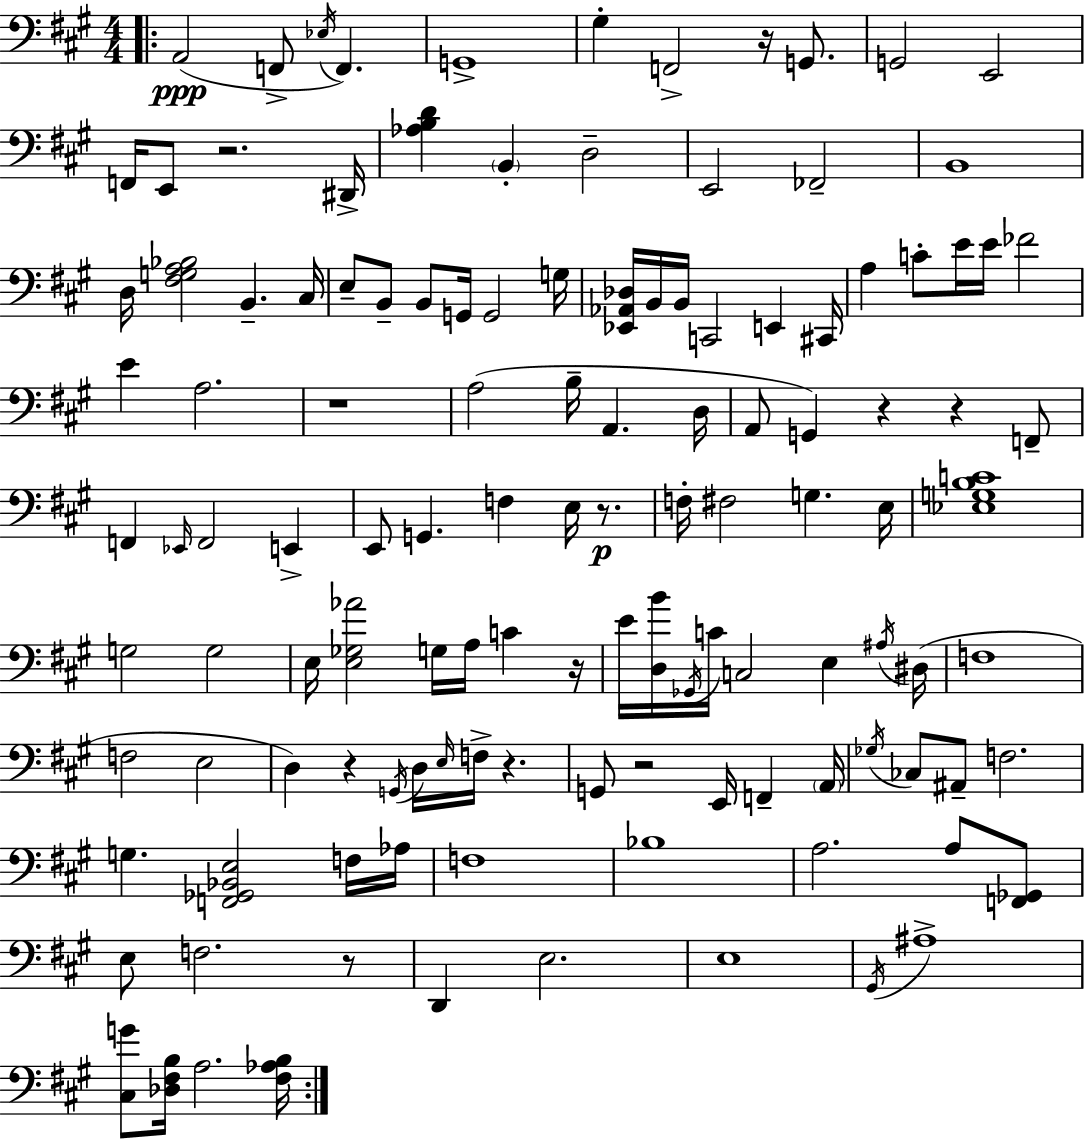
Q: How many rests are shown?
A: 11